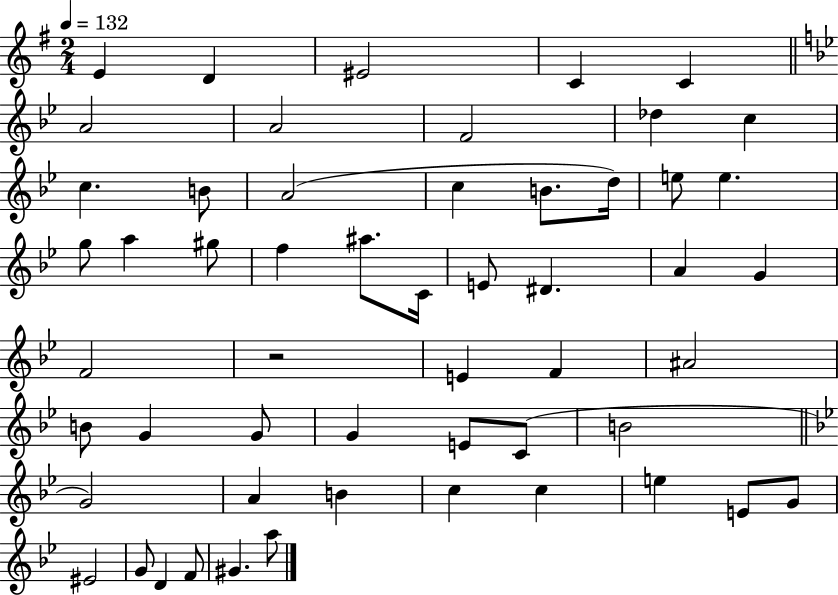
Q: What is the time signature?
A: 2/4